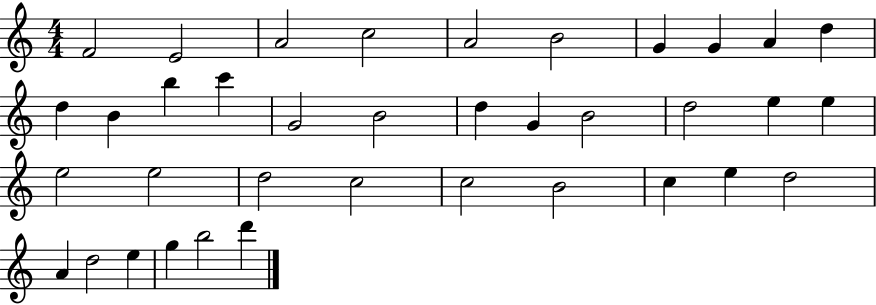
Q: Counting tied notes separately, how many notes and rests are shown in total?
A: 37